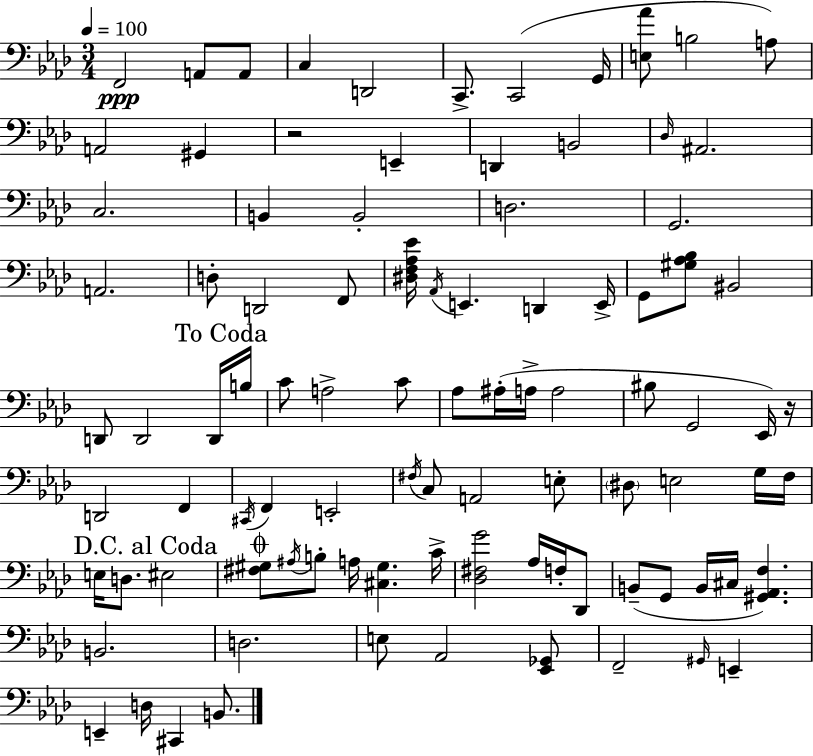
X:1
T:
M:3/4
L:1/8
Q:1/4=100
K:Fm clef=bass
!ppp!F,,4 =A,, =A,, | C,2 =D,,4 | !accent!C,,3/2 (C,,4 G,,/2 | [=E,A] =B,4 =A,) |
=A,,4 ^G,,2 | z4 !tenuto!=E,,2 | =D,,2 =B,,4 | {D,/2} ^A,,6 |
C,6 | =B,,2 .=B,,4 | =D,6 | G,,6 |
=A,,6 | .=D, =D,,4 F,, | [^D,F,A,E]/2 {/A,,/2} =E,,3 =D,,2 !accent!=E,,/2 | G,, [^G,A,B,] ^B,,4 |
=D,, =D,,4 =D,,/2 =B,/2 "^To Coda"| C !accent!=A,4 C | A, (.^A,/2 !accent!=A,/2 =A,4 | ^B, G,,4 E,,/2) z/2 |
=D,,4 F,,2 | {/^C,,/2} F,,2 .=E,,4 | {/^F,/2} C, =A,,4 .=E, | ^D, =E,4 G,/2 F,/2 |
=E,/2 =D,3/2 ^E,4 "^D.C. al Coda"| !coda![^F,^G,] {/^A,/2} .=B, =A,/2 [^C,^G,]3 !accent!=C/2 | [D,^F,G]4 A,/2 .=F,/2 D,, | (!tenuto!=B,, G,, =B,,/2 ^C,/2 [^G,,A,,F,]3) |
=B,,6 | =D,6 | =E, A,,4 [_E,,_G,,] | !tenuto!F,,4 {^G,,/2} !tenuto!=E,,2 |
!tenuto!=E,,2 =D,/2 ^C,,2 =B,,3/2 |]